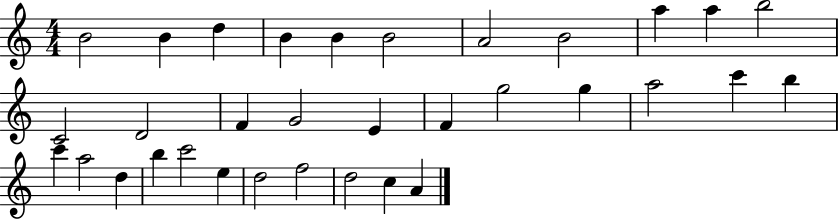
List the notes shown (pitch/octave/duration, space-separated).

B4/h B4/q D5/q B4/q B4/q B4/h A4/h B4/h A5/q A5/q B5/h C4/h D4/h F4/q G4/h E4/q F4/q G5/h G5/q A5/h C6/q B5/q C6/q A5/h D5/q B5/q C6/h E5/q D5/h F5/h D5/h C5/q A4/q